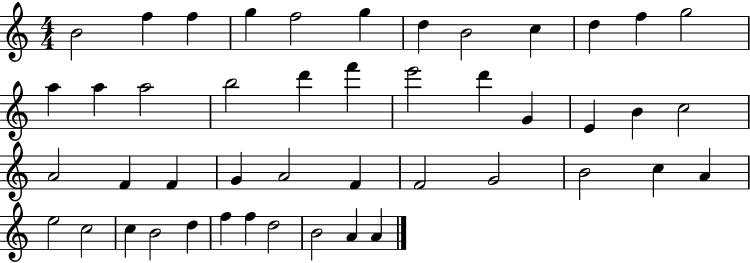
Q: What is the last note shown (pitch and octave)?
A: A4